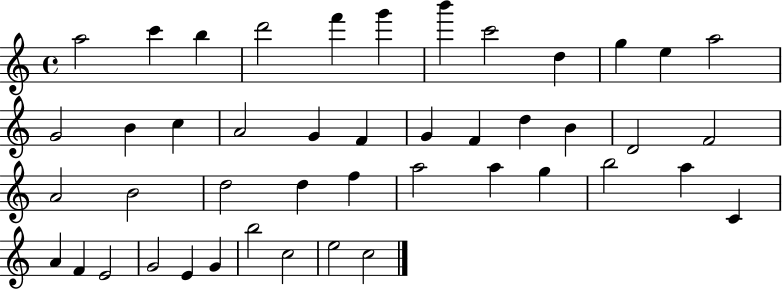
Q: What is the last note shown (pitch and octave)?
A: C5